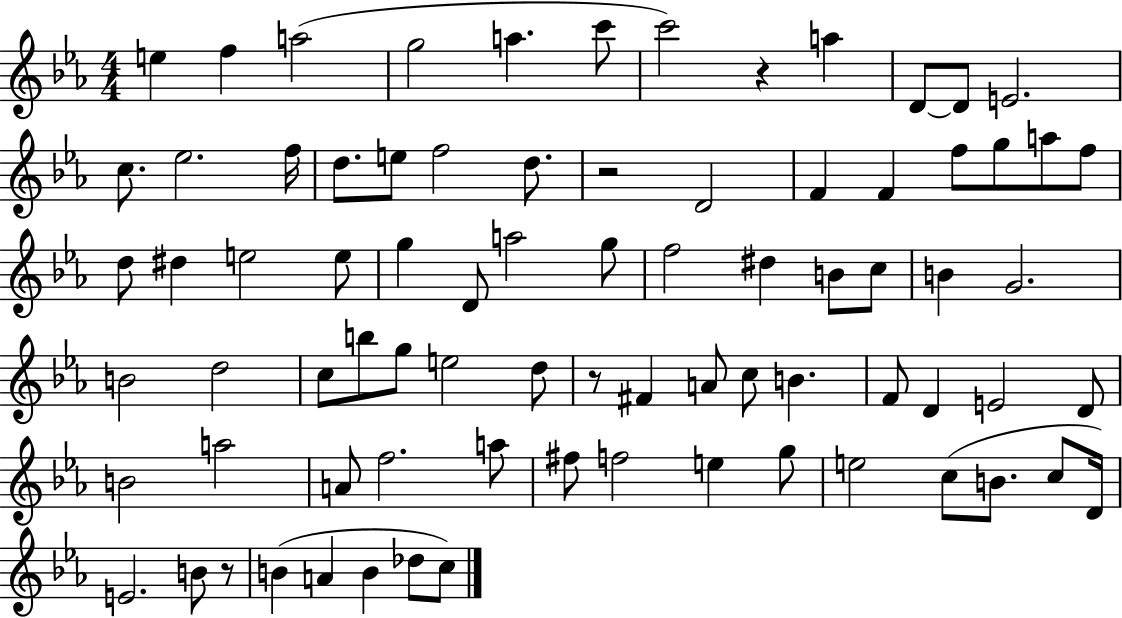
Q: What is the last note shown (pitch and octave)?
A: C5